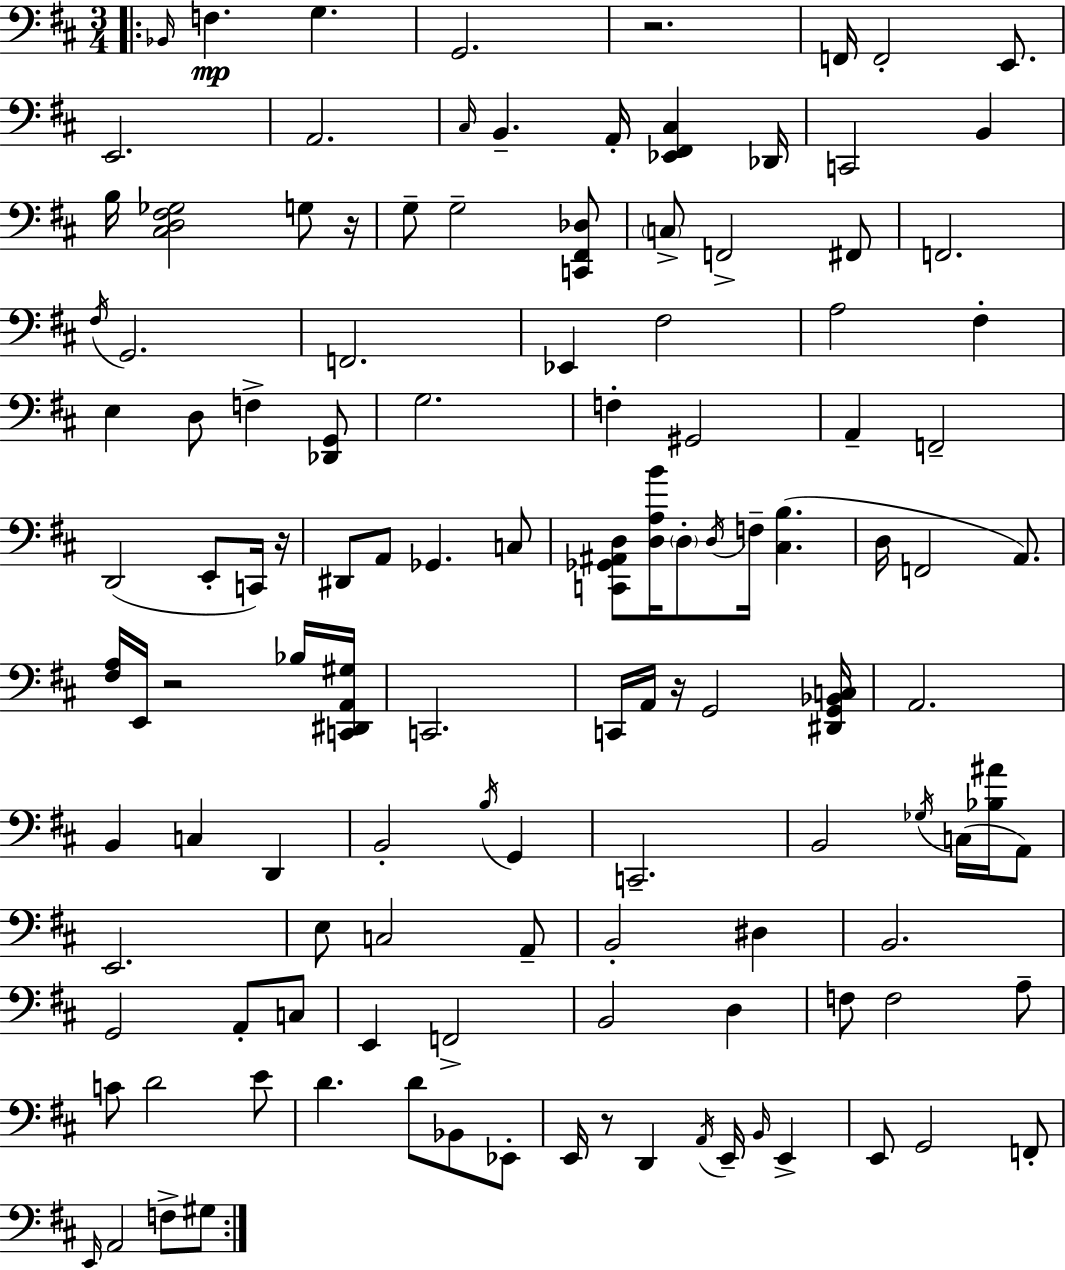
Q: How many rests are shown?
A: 6